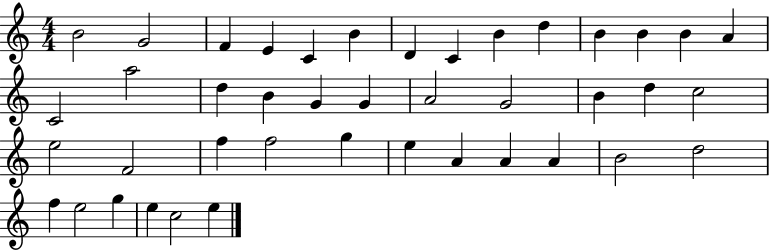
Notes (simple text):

B4/h G4/h F4/q E4/q C4/q B4/q D4/q C4/q B4/q D5/q B4/q B4/q B4/q A4/q C4/h A5/h D5/q B4/q G4/q G4/q A4/h G4/h B4/q D5/q C5/h E5/h F4/h F5/q F5/h G5/q E5/q A4/q A4/q A4/q B4/h D5/h F5/q E5/h G5/q E5/q C5/h E5/q